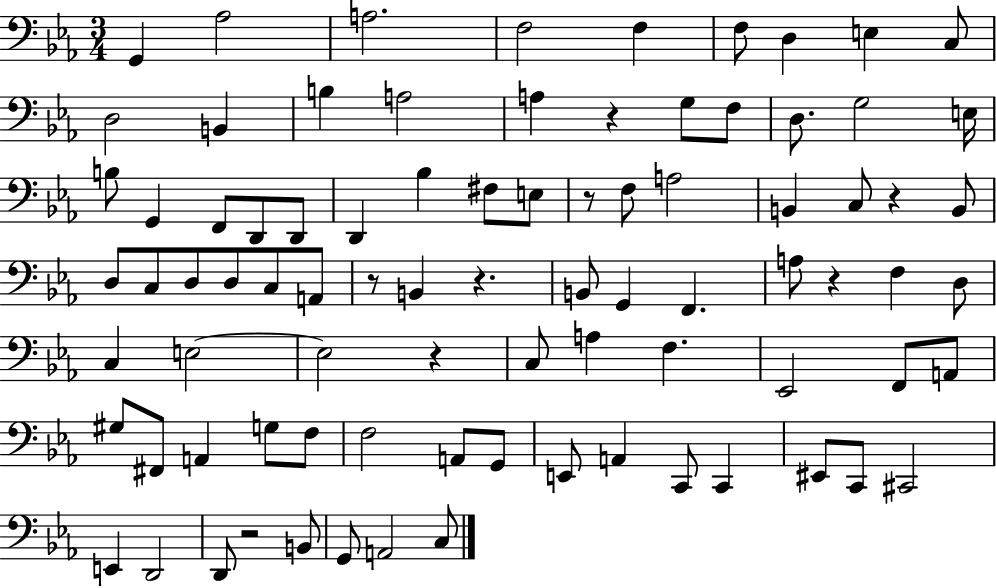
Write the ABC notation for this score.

X:1
T:
M:3/4
L:1/8
K:Eb clef=bass
G,,2 A,4 | =A,6 | F,4 F,2 | F, D,2 =E,2 C, |
D,4 =B,,2 | =B,2 =A,4 | =A,2 z2 G, F, | D,3/2 G,4 =E,/2 |
=B, G,,2 F,, D,, D,, | D,,2 B,2 ^F, =E, | z F, =A,4 | =B,,2 C, z2 =B,, |
D, C, D, D, C, =A,, | z =B,,2 z3 | =B,, G,,2 F,,3 | =A, z2 F,2 D, |
C,2 =E,4- | =E,4 z2 | C, =A,2 F,3 | E,,4 F,, =A,, |
^G, ^F,, =A,,2 =G, =F, | F,4 =A,, G,, | =E,, =A,,2 C,, C,,2 | ^E,, C,, ^C,,4 |
=E,,2 D,,4 | D,, z4 =B,, | G,, =A,,4 C, |]